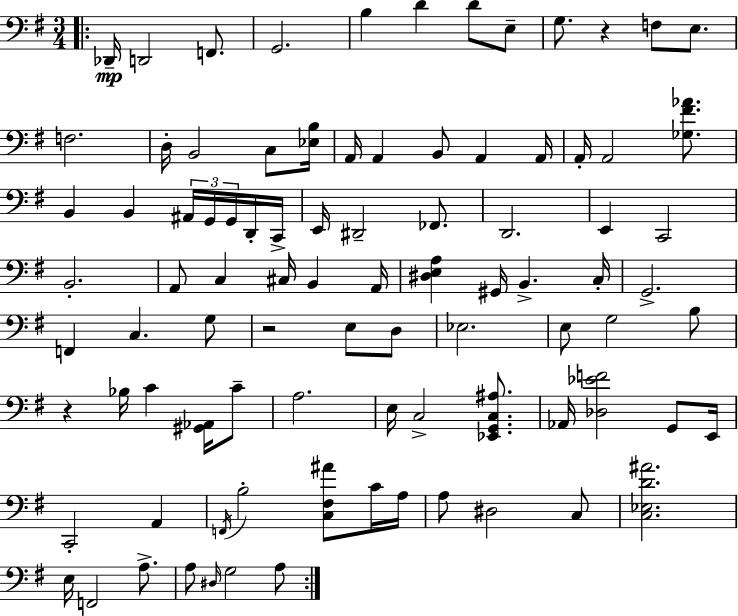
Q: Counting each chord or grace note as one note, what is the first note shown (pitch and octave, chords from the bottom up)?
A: Db2